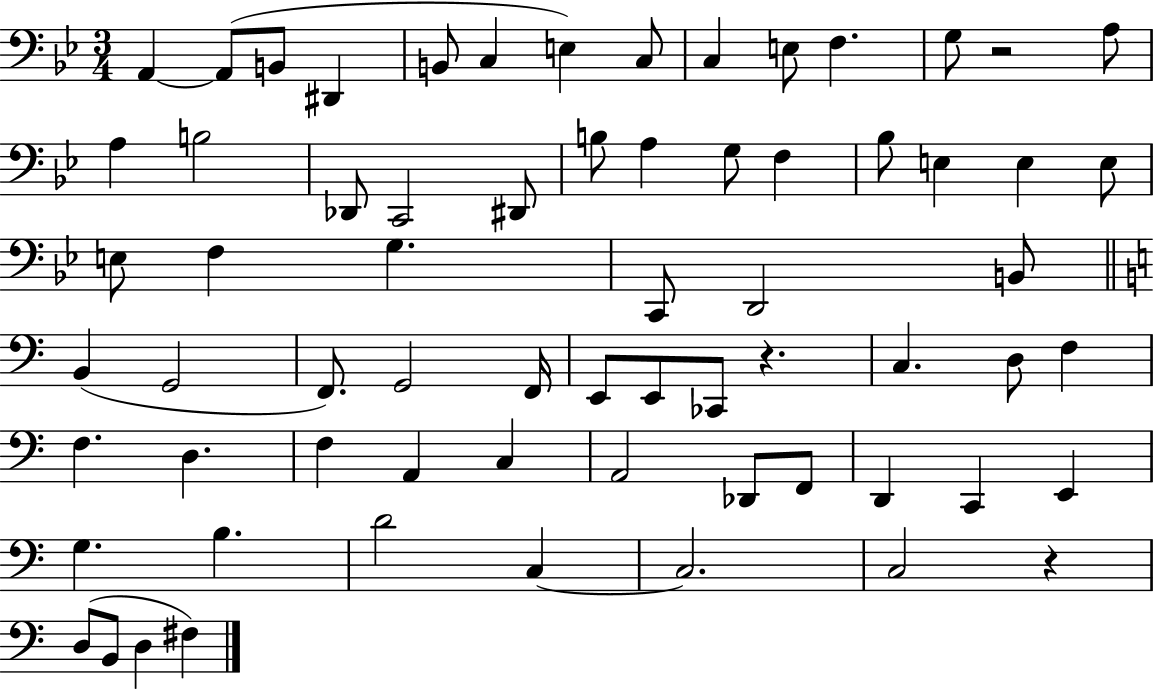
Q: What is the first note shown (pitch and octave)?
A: A2